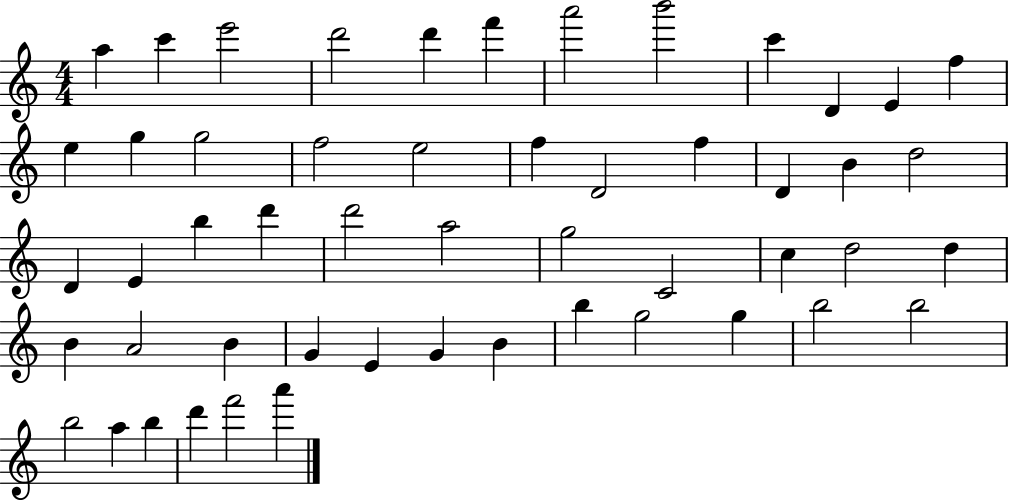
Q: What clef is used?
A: treble